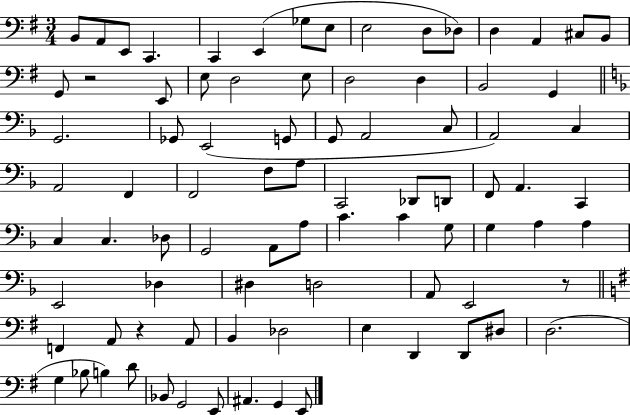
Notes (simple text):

B2/e A2/e E2/e C2/q. C2/q E2/q Gb3/e E3/e E3/h D3/e Db3/e D3/q A2/q C#3/e B2/e G2/e R/h E2/e E3/e D3/h E3/e D3/h D3/q B2/h G2/q G2/h. Gb2/e E2/h G2/e G2/e A2/h C3/e A2/h C3/q A2/h F2/q F2/h F3/e A3/e C2/h Db2/e D2/e F2/e A2/q. C2/q C3/q C3/q. Db3/e G2/h A2/e A3/e C4/q. C4/q G3/e G3/q A3/q A3/q E2/h Db3/q D#3/q D3/h A2/e E2/h R/e F2/q A2/e R/q A2/e B2/q Db3/h E3/q D2/q D2/e D#3/e D3/h. G3/q Bb3/e B3/q D4/e Bb2/e G2/h E2/e A#2/q. G2/q E2/e